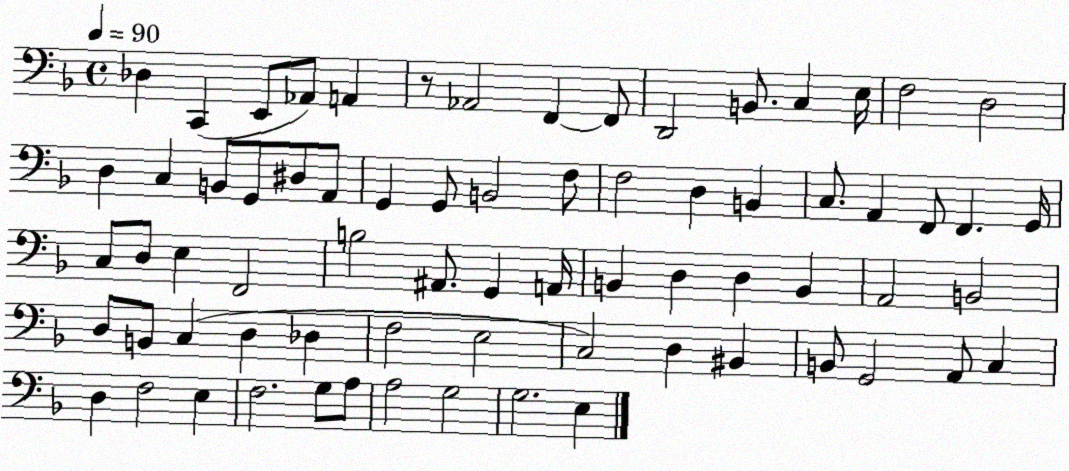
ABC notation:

X:1
T:
M:C
L:1/8
Q:1/4=90
K:F clef=bass
_D,2 (C,,2 E,, _A,,) =A,,2 | z _A,,4 F,,2- F,, | D,,4 =B,,3/2 C,2 E,/2 | F,4 D,4 |
D,2 C,2 =B,, G,, ^D, A,, | G,,2 G,, =B,,4 F, | F,4 D,2 =B,,2 | C,3/2 A,,2 F,, F,,3 G,,/2 |
C, D, E,2 F,,4 | =B,4 ^A,,3/2 G,,2 =A,,/2 | =B,,2 D,2 D,2 =B,,2 | A,,4 =B,,4 |
D, =B,, (C,2 D,2 _D,2 | F,4 E,4 | C,4) D,2 ^B,,2 | =B,, G,,4 A,, C,2 |
D,2 F,4 E,2 | F,6 G, A, | A,4 G,4 | G,6 E,2 |]